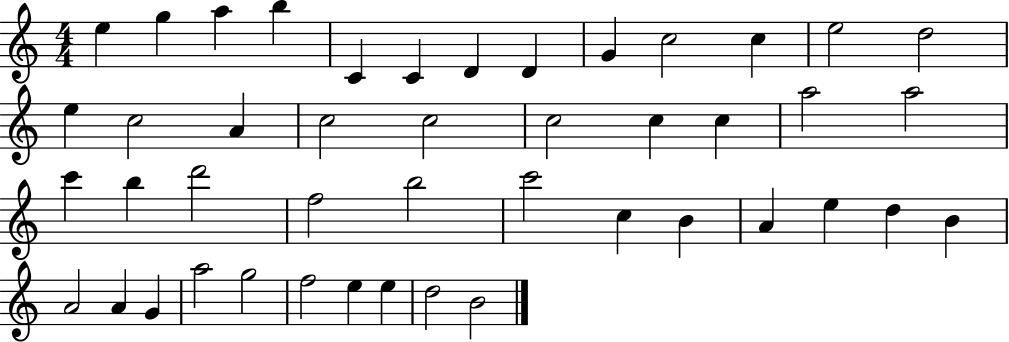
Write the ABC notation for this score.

X:1
T:
M:4/4
L:1/8
K:C
e2 g2 a2 b2 | C2 C2 D2 D2 | G2 c4 c2 | e4 d4 |
e2 c4 A2 | c4 c4 | c4 c2 c2 | a4 a4 |
c'2 b2 d'4 | f4 b4 | c'4 c2 B2 | A2 e2 d2 B2 |
A4 A2 G2 | a4 g4 | f4 e2 e2 | d4 B4 |]